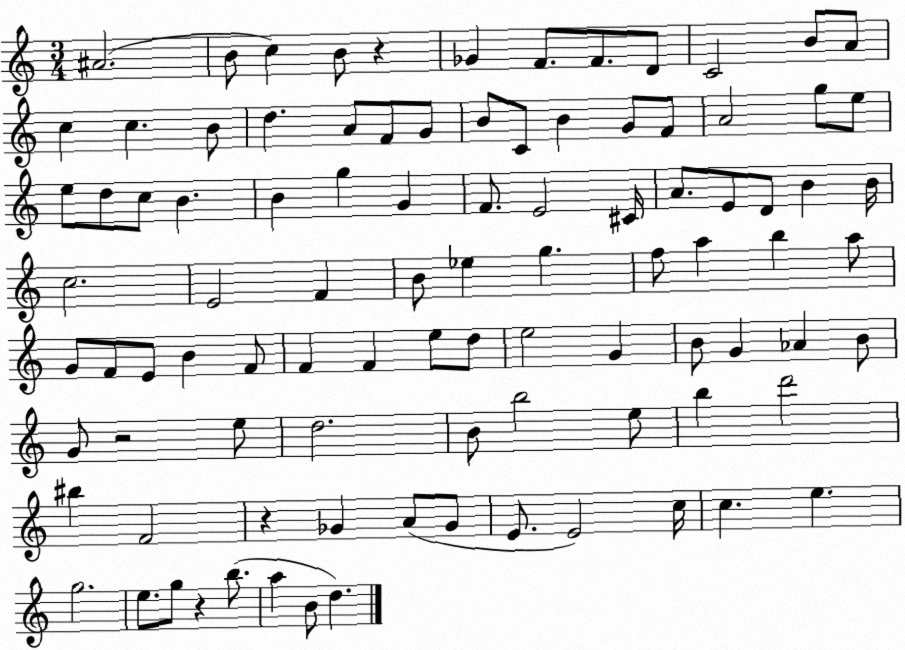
X:1
T:
M:3/4
L:1/8
K:C
(^A6 | B c2) B z2 | _G2 F3/2 F3/2 D | C4 B A |
c2 c3 B | d3 A F G | B C B2 G F | A4 g e |
e d c B3 | B2 g2 G2 | F3/2 E4 ^C/2 | A3/2 E D B2 B/2 |
c6 | E4 F2 | B _e2 g3 | f a2 b2 a |
G F E B2 F | F2 F2 e d | e4 G2 | B G2 _A2 B |
G z4 e | d6 | B b4 e | b2 d'4 |
^b2 F4 | z2 _G2 (A _G | E3/2 E4) c/2 | c3 e3 |
g6 | e3/2 g z2 (b3/2 | a2 B d3) |]